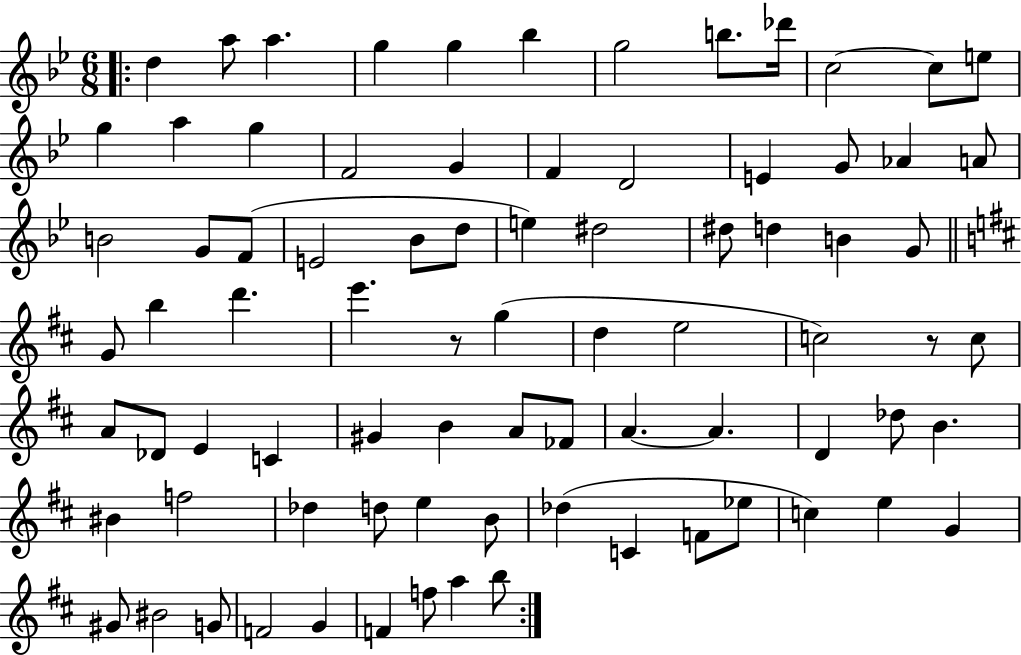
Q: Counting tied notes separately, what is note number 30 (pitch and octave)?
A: E5